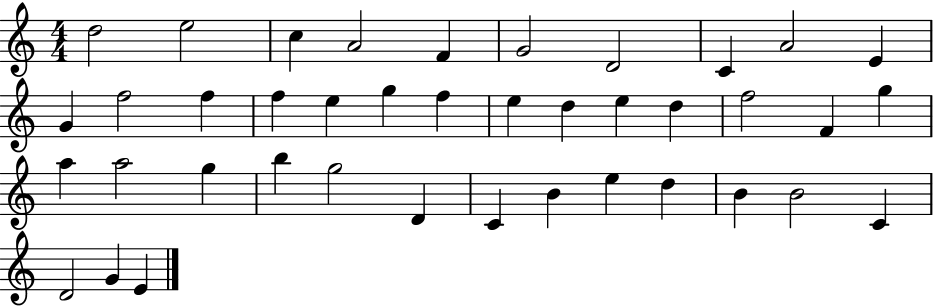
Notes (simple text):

D5/h E5/h C5/q A4/h F4/q G4/h D4/h C4/q A4/h E4/q G4/q F5/h F5/q F5/q E5/q G5/q F5/q E5/q D5/q E5/q D5/q F5/h F4/q G5/q A5/q A5/h G5/q B5/q G5/h D4/q C4/q B4/q E5/q D5/q B4/q B4/h C4/q D4/h G4/q E4/q